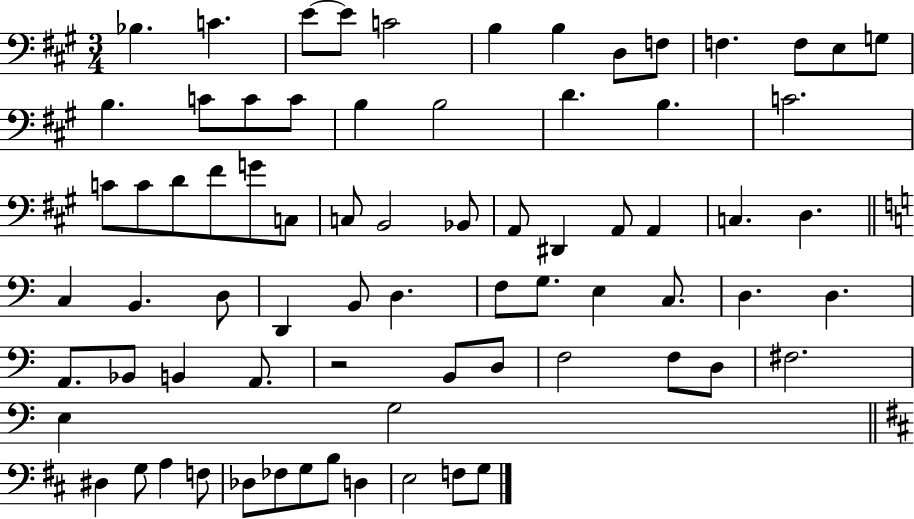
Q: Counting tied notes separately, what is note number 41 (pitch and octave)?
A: D2